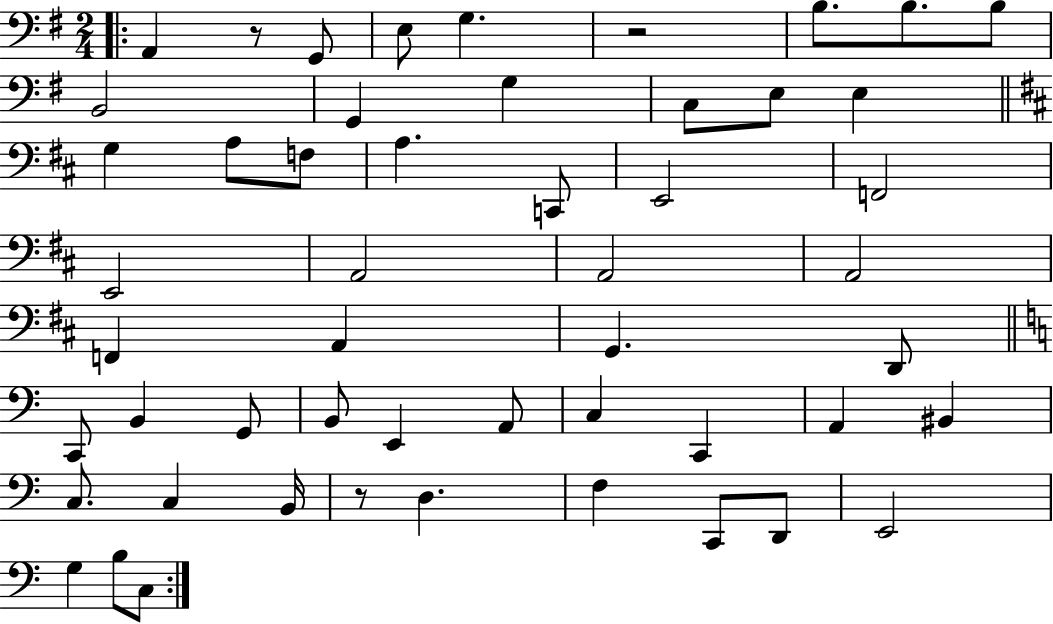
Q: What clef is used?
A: bass